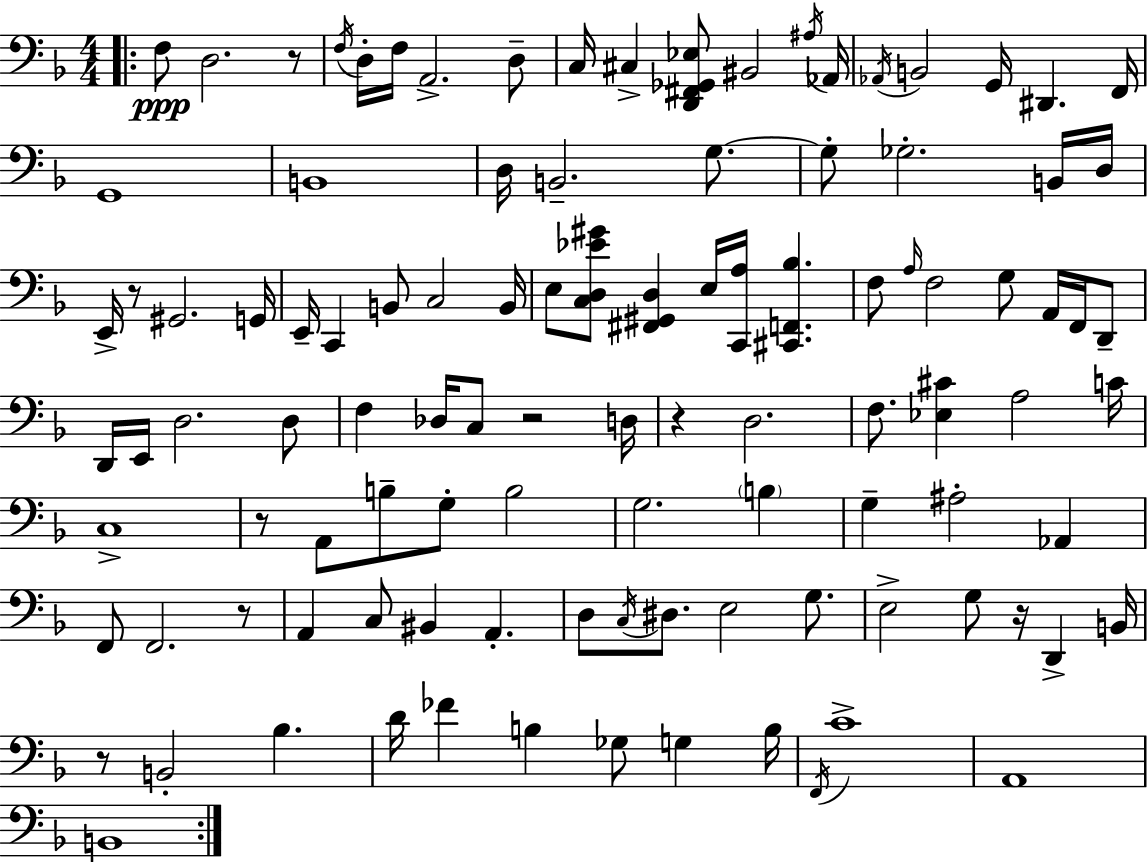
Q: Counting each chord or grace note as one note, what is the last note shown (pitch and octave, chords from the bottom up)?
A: B2